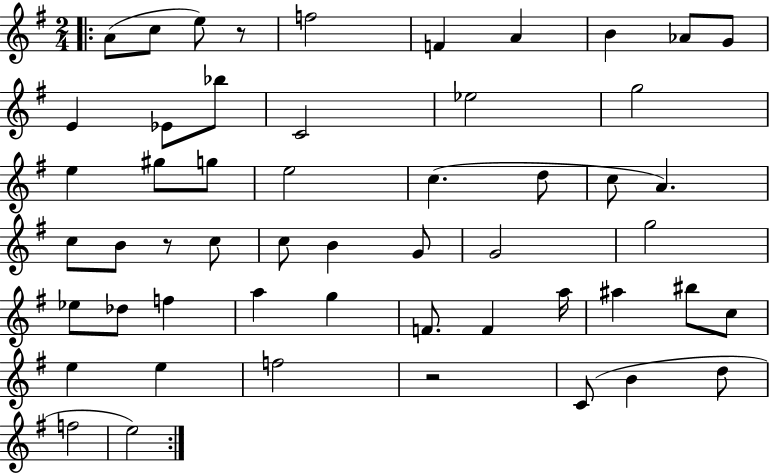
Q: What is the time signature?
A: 2/4